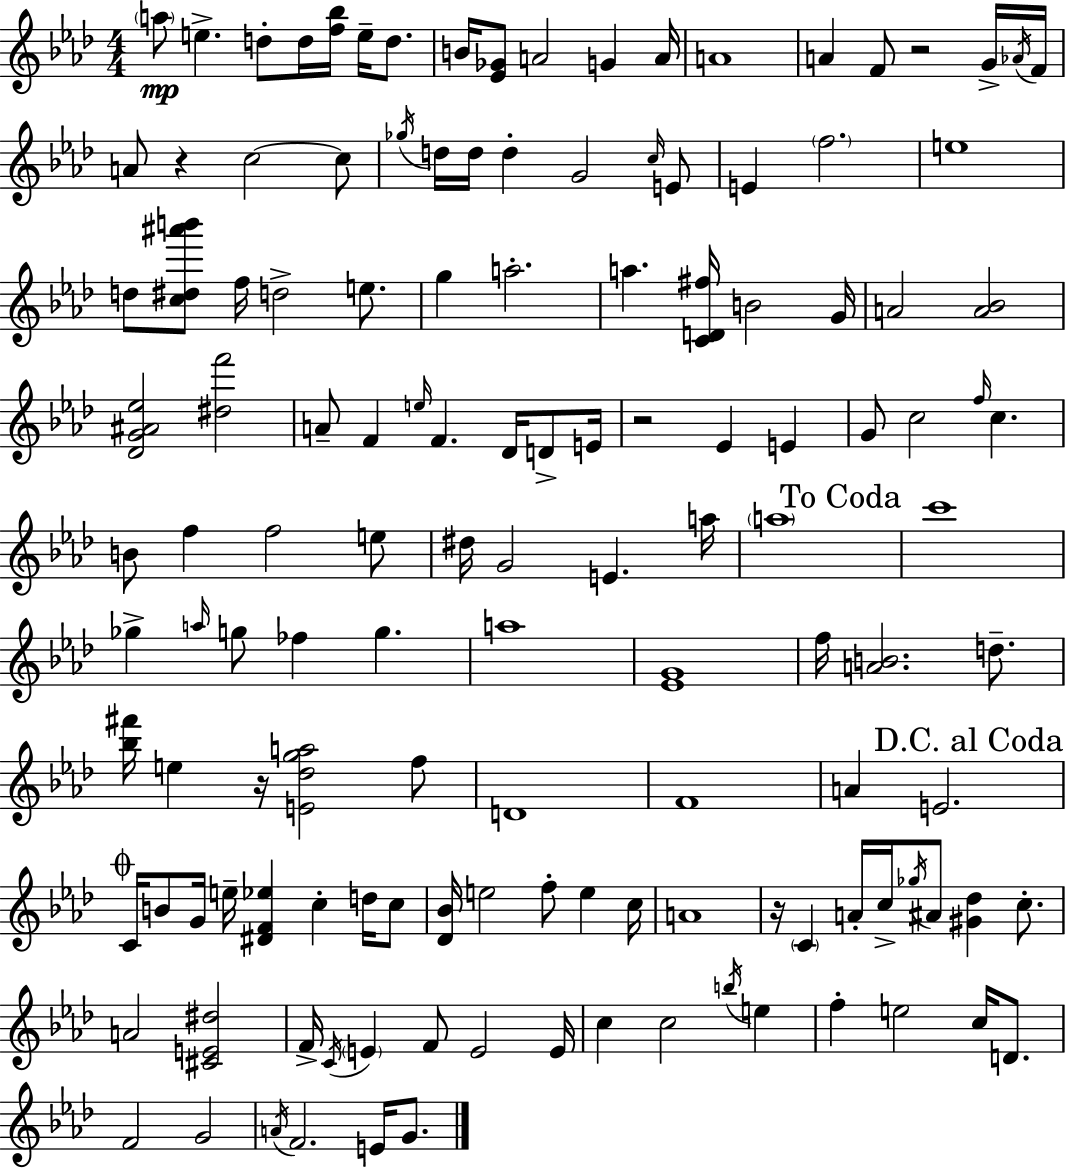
{
  \clef treble
  \numericTimeSignature
  \time 4/4
  \key aes \major
  \parenthesize a''8\mp e''4.-> d''8-. d''16 <f'' bes''>16 e''16-- d''8. | b'16 <ees' ges'>8 a'2 g'4 a'16 | a'1 | a'4 f'8 r2 g'16-> \acciaccatura { aes'16 } f'16 | \break a'8 r4 c''2~ c''8 | \acciaccatura { ges''16 } d''16 d''16 d''4-. g'2 \grace { c''16 } e'8 | e'4 \parenthesize f''2. | e''1 | \break d''8 <c'' dis'' ais''' b'''>8 f''16 d''2-> e''8. | g''4 a''2.-. | a''4. <c' d' fis''>16 b'2 g'16 | a'2 <a' bes'>2 | \break <des' g' ais' ees''>2 <dis'' f'''>2 | a'8-- f'4 \grace { e''16 } f'4. des'16 d'8-> e'16 | r2 ees'4 e'4 | g'8 c''2 \grace { f''16 } c''4. | \break b'8 f''4 f''2 e''8 | dis''16 g'2 e'4. a''16 | \parenthesize a''1 | \once \override Score.RehearsalMark.break-visibility = #begin-of-line-invisible \once \override Score.RehearsalMark.self-alignment-X = #RIGHT \mark "To Coda" c'''1 | \break ges''4-> \grace { a''16 } g''8 fes''4 g''4. | a''1 | <ees' g'>1 | f''16 <a' b'>2. d''8.-- | \break <bes'' fis'''>16 e''4 r16 <e' des'' g'' a''>2 f''8 | d'1 | f'1 | a'4 e'2. | \break \once \override Score.RehearsalMark.break-visibility = #begin-of-line-invisible \once \override Score.RehearsalMark.self-alignment-X = #RIGHT \mark "D.C. al Coda" <>^\markup { \musicglyph "scripts.coda" } c'16 b'8 g'16 e''16-- <dis' f' ees''>4 c''4-. d''16 c''8 | <des' bes'>16 e''2 f''8-. e''4 c''16 | a'1 | r16 \parenthesize c'4 a'16-. c''16-> \acciaccatura { ges''16 } ais'8 <gis' des''>4 c''8.-. | \break a'2 <cis' e' dis''>2 | f'16-> \acciaccatura { c'16 } \parenthesize e'4 f'8 e'2 e'16 | c''4 c''2 \acciaccatura { b''16 } e''4 | f''4-. e''2 c''16 d'8. | \break f'2 g'2 | \acciaccatura { a'16 } f'2. e'16 g'8. | \bar "|."
}